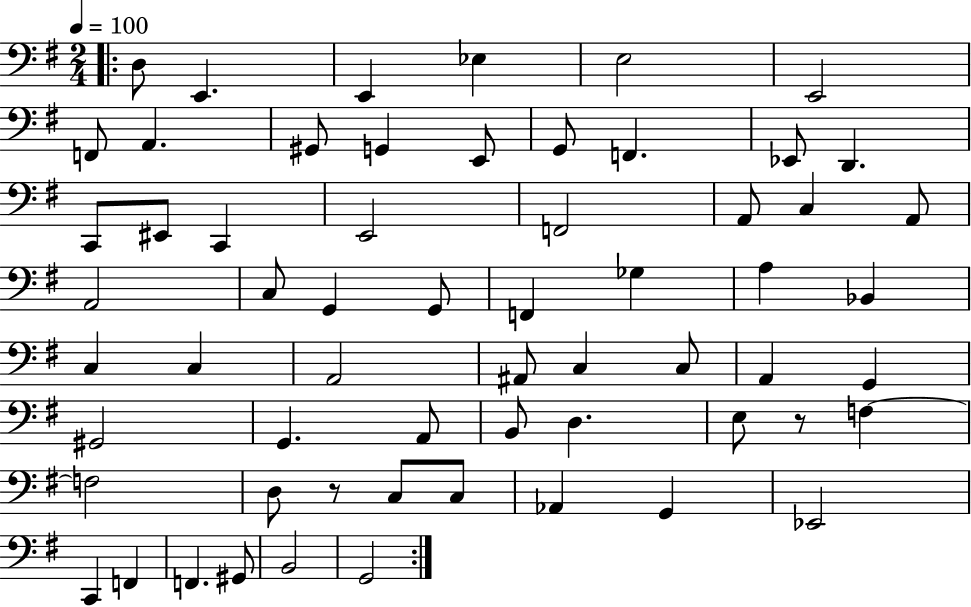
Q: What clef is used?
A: bass